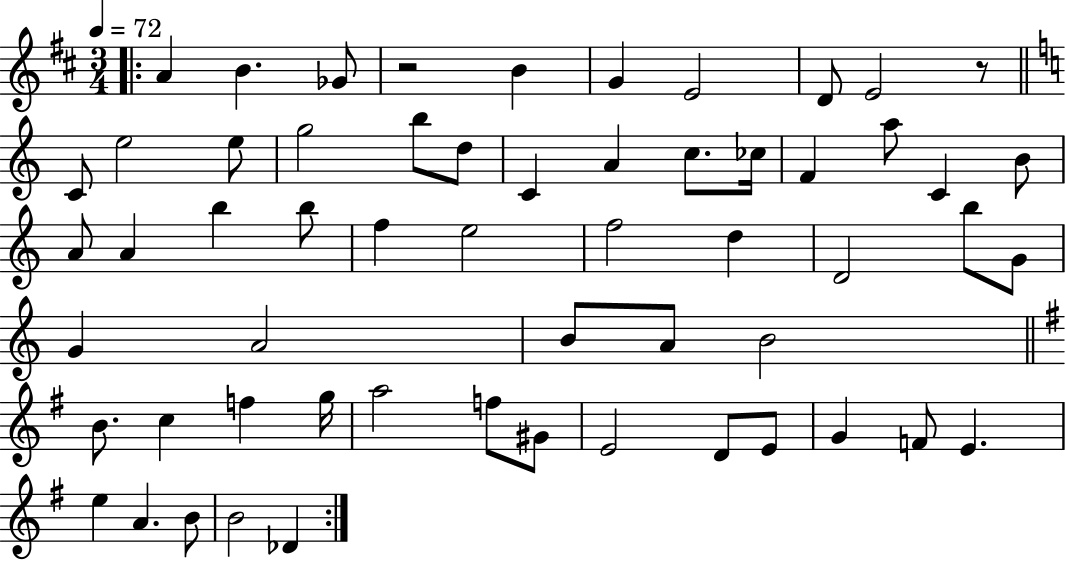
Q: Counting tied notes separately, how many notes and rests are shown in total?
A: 58